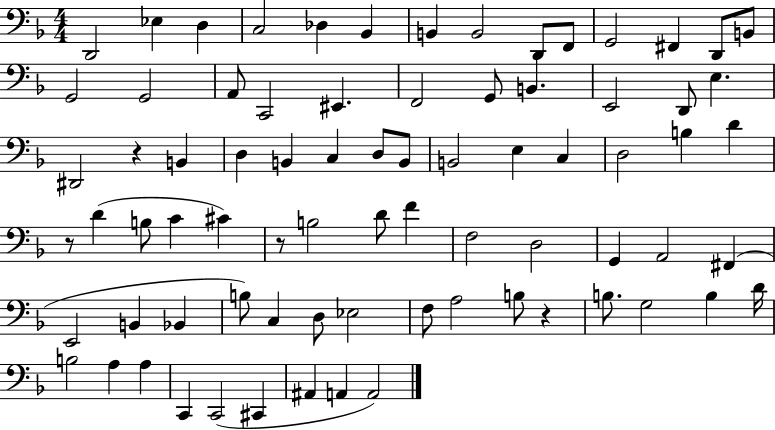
X:1
T:
M:4/4
L:1/8
K:F clef=bass
D,,4 _E,2 D,2 | C,4 _D,2 B,,2 | =B,,2 =B,,4 D,, F,, | G,,4 ^F,,2 D,, =B,, |
G,,4 G,,4 | A,, C,,4 ^E,,3 | F,,4 G,, =B,,3 | E,,4 D,, E,3 |
^D,,4 z2 =B,,2 | D,2 =B,,2 C,2 D, =B,, | =B,,4 E,2 C,2 | D,4 =B,2 D2 |
z (D2 =B, C2 ^C2) | z =B,4 D F2 | F,4 D,4 | G,,2 A,,4 (^F,,2 |
E,,4 =B,,2 _B,,2 | =B,) C,2 D, _E,4 | F, A,4 =B, z2 | =B,3/2 G,4 =B,2 D/2 |
=B,4 A,2 A,2 | C,,2 (C,,4 ^C,,2 | ^A,,2 =A,,2 =A,,4) |]